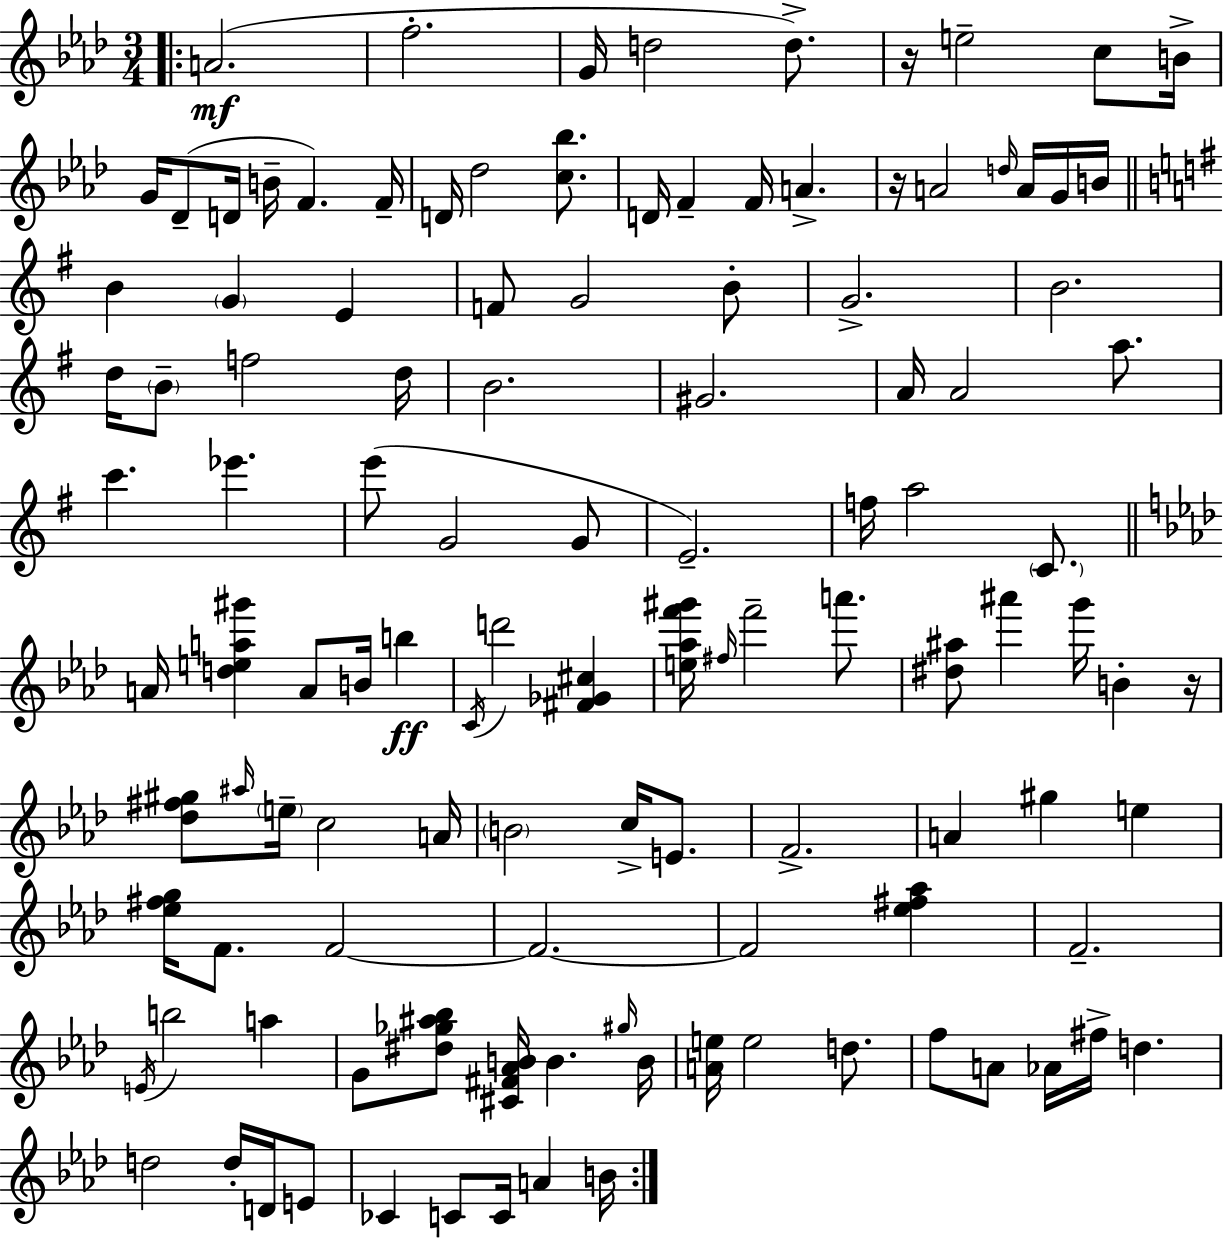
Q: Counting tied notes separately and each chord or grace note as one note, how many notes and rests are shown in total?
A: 116